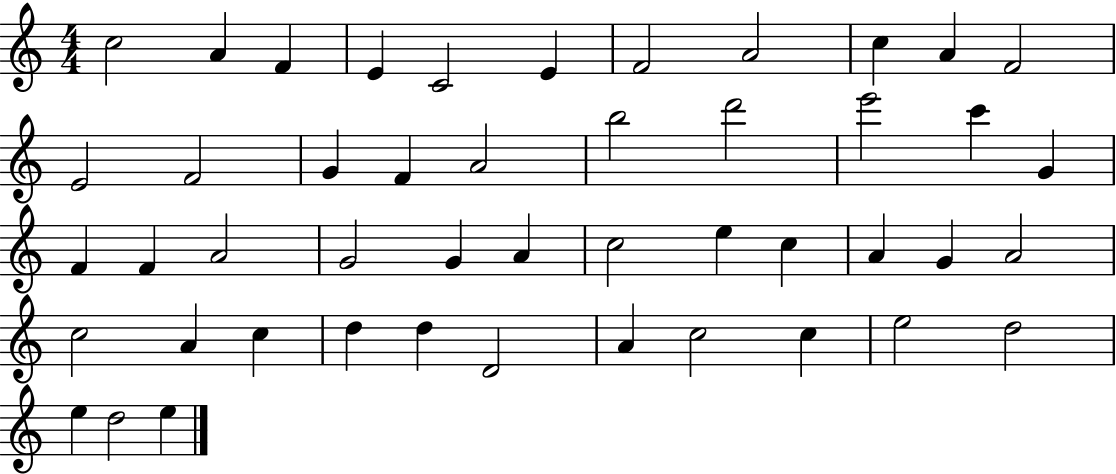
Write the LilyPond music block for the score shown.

{
  \clef treble
  \numericTimeSignature
  \time 4/4
  \key c \major
  c''2 a'4 f'4 | e'4 c'2 e'4 | f'2 a'2 | c''4 a'4 f'2 | \break e'2 f'2 | g'4 f'4 a'2 | b''2 d'''2 | e'''2 c'''4 g'4 | \break f'4 f'4 a'2 | g'2 g'4 a'4 | c''2 e''4 c''4 | a'4 g'4 a'2 | \break c''2 a'4 c''4 | d''4 d''4 d'2 | a'4 c''2 c''4 | e''2 d''2 | \break e''4 d''2 e''4 | \bar "|."
}